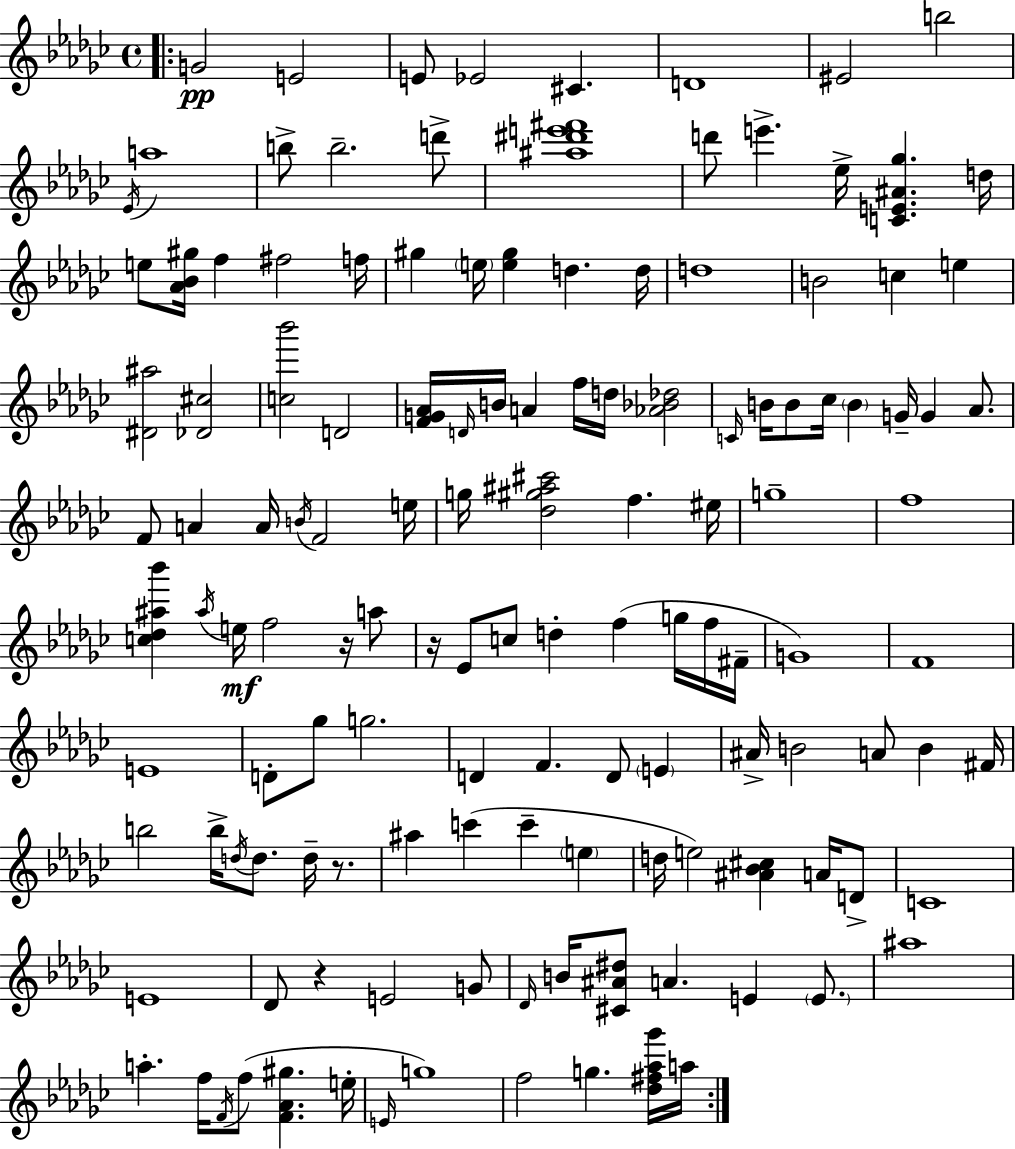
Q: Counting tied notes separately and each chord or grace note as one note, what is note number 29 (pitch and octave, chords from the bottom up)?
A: D5